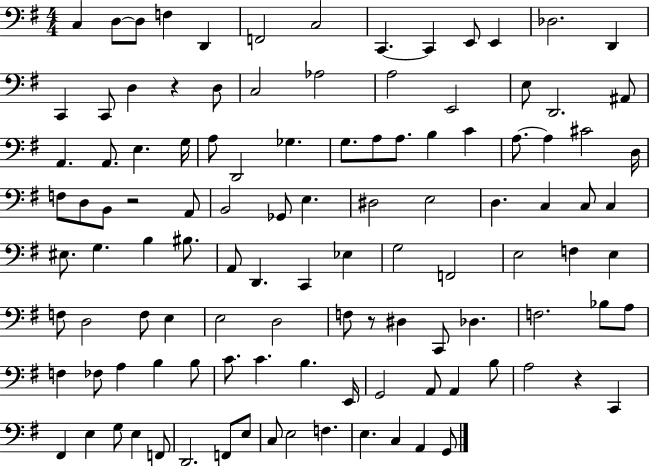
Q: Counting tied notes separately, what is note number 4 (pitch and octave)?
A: F3